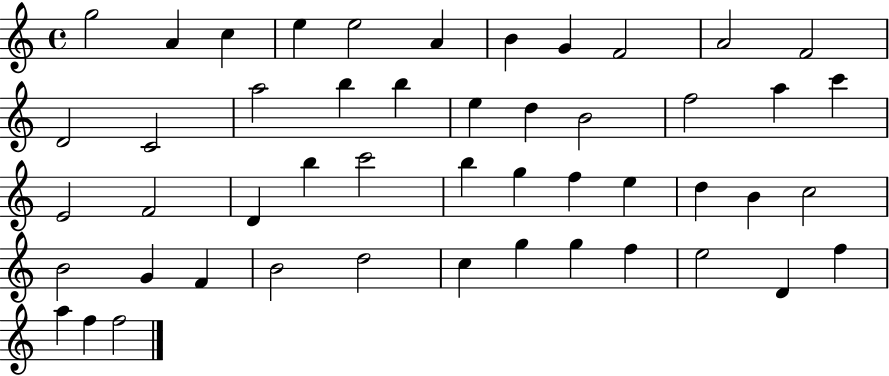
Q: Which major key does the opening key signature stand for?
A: C major